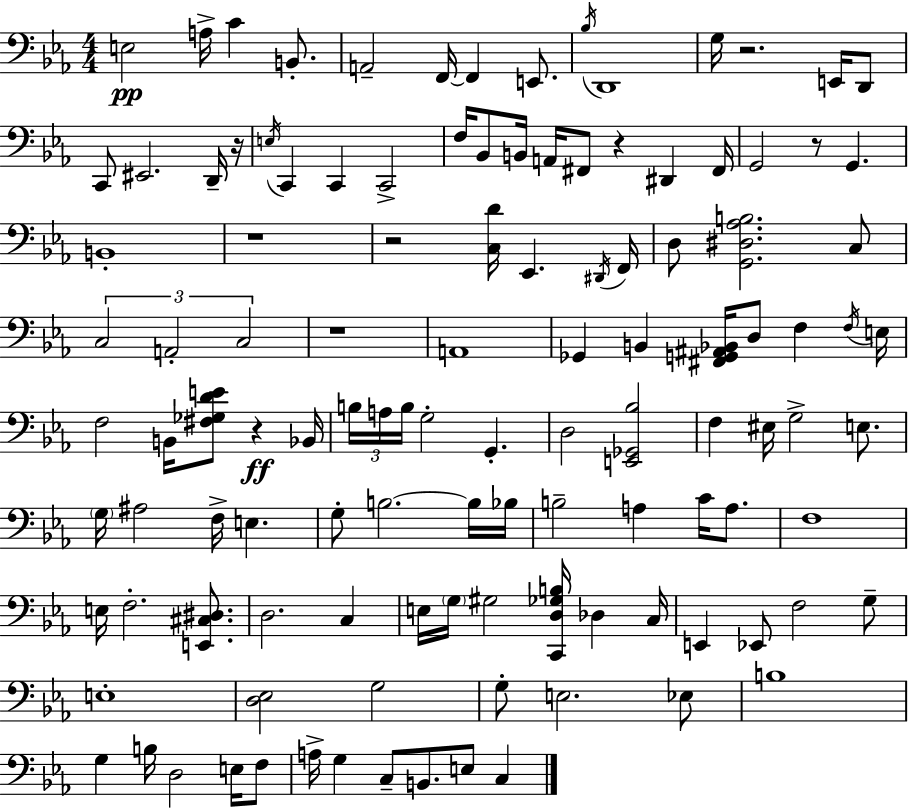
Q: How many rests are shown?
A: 8